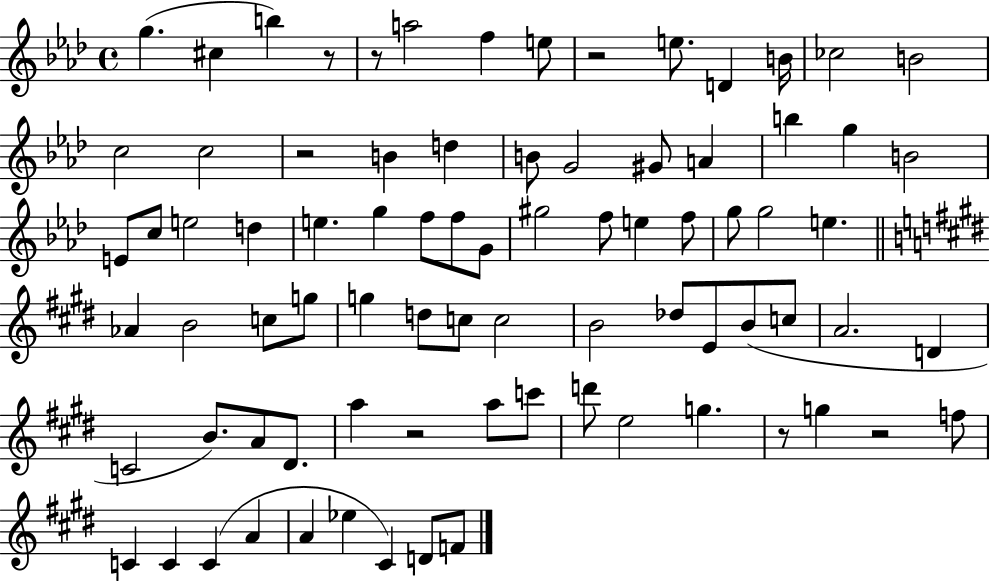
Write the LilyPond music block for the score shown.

{
  \clef treble
  \time 4/4
  \defaultTimeSignature
  \key aes \major
  g''4.( cis''4 b''4) r8 | r8 a''2 f''4 e''8 | r2 e''8. d'4 b'16 | ces''2 b'2 | \break c''2 c''2 | r2 b'4 d''4 | b'8 g'2 gis'8 a'4 | b''4 g''4 b'2 | \break e'8 c''8 e''2 d''4 | e''4. g''4 f''8 f''8 g'8 | gis''2 f''8 e''4 f''8 | g''8 g''2 e''4. | \break \bar "||" \break \key e \major aes'4 b'2 c''8 g''8 | g''4 d''8 c''8 c''2 | b'2 des''8 e'8 b'8( c''8 | a'2. d'4 | \break c'2 b'8.) a'8 dis'8. | a''4 r2 a''8 c'''8 | d'''8 e''2 g''4. | r8 g''4 r2 f''8 | \break c'4 c'4 c'4( a'4 | a'4 ees''4 cis'4) d'8 f'8 | \bar "|."
}